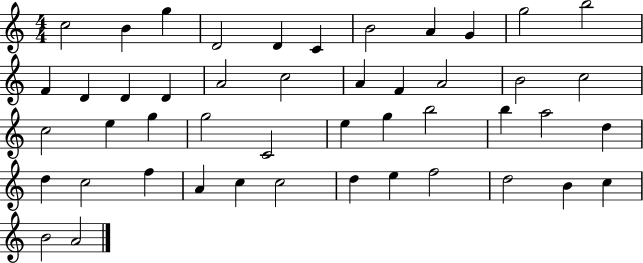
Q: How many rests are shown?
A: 0